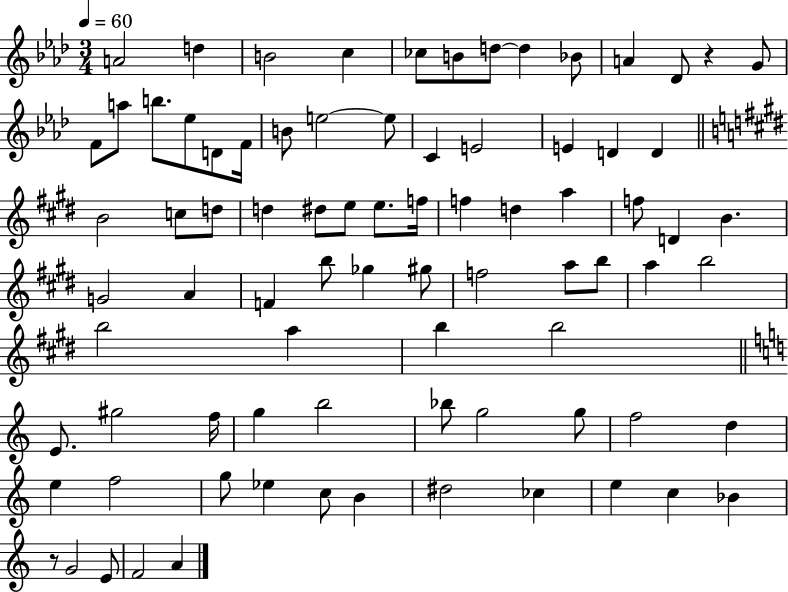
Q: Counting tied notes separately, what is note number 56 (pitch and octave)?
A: E4